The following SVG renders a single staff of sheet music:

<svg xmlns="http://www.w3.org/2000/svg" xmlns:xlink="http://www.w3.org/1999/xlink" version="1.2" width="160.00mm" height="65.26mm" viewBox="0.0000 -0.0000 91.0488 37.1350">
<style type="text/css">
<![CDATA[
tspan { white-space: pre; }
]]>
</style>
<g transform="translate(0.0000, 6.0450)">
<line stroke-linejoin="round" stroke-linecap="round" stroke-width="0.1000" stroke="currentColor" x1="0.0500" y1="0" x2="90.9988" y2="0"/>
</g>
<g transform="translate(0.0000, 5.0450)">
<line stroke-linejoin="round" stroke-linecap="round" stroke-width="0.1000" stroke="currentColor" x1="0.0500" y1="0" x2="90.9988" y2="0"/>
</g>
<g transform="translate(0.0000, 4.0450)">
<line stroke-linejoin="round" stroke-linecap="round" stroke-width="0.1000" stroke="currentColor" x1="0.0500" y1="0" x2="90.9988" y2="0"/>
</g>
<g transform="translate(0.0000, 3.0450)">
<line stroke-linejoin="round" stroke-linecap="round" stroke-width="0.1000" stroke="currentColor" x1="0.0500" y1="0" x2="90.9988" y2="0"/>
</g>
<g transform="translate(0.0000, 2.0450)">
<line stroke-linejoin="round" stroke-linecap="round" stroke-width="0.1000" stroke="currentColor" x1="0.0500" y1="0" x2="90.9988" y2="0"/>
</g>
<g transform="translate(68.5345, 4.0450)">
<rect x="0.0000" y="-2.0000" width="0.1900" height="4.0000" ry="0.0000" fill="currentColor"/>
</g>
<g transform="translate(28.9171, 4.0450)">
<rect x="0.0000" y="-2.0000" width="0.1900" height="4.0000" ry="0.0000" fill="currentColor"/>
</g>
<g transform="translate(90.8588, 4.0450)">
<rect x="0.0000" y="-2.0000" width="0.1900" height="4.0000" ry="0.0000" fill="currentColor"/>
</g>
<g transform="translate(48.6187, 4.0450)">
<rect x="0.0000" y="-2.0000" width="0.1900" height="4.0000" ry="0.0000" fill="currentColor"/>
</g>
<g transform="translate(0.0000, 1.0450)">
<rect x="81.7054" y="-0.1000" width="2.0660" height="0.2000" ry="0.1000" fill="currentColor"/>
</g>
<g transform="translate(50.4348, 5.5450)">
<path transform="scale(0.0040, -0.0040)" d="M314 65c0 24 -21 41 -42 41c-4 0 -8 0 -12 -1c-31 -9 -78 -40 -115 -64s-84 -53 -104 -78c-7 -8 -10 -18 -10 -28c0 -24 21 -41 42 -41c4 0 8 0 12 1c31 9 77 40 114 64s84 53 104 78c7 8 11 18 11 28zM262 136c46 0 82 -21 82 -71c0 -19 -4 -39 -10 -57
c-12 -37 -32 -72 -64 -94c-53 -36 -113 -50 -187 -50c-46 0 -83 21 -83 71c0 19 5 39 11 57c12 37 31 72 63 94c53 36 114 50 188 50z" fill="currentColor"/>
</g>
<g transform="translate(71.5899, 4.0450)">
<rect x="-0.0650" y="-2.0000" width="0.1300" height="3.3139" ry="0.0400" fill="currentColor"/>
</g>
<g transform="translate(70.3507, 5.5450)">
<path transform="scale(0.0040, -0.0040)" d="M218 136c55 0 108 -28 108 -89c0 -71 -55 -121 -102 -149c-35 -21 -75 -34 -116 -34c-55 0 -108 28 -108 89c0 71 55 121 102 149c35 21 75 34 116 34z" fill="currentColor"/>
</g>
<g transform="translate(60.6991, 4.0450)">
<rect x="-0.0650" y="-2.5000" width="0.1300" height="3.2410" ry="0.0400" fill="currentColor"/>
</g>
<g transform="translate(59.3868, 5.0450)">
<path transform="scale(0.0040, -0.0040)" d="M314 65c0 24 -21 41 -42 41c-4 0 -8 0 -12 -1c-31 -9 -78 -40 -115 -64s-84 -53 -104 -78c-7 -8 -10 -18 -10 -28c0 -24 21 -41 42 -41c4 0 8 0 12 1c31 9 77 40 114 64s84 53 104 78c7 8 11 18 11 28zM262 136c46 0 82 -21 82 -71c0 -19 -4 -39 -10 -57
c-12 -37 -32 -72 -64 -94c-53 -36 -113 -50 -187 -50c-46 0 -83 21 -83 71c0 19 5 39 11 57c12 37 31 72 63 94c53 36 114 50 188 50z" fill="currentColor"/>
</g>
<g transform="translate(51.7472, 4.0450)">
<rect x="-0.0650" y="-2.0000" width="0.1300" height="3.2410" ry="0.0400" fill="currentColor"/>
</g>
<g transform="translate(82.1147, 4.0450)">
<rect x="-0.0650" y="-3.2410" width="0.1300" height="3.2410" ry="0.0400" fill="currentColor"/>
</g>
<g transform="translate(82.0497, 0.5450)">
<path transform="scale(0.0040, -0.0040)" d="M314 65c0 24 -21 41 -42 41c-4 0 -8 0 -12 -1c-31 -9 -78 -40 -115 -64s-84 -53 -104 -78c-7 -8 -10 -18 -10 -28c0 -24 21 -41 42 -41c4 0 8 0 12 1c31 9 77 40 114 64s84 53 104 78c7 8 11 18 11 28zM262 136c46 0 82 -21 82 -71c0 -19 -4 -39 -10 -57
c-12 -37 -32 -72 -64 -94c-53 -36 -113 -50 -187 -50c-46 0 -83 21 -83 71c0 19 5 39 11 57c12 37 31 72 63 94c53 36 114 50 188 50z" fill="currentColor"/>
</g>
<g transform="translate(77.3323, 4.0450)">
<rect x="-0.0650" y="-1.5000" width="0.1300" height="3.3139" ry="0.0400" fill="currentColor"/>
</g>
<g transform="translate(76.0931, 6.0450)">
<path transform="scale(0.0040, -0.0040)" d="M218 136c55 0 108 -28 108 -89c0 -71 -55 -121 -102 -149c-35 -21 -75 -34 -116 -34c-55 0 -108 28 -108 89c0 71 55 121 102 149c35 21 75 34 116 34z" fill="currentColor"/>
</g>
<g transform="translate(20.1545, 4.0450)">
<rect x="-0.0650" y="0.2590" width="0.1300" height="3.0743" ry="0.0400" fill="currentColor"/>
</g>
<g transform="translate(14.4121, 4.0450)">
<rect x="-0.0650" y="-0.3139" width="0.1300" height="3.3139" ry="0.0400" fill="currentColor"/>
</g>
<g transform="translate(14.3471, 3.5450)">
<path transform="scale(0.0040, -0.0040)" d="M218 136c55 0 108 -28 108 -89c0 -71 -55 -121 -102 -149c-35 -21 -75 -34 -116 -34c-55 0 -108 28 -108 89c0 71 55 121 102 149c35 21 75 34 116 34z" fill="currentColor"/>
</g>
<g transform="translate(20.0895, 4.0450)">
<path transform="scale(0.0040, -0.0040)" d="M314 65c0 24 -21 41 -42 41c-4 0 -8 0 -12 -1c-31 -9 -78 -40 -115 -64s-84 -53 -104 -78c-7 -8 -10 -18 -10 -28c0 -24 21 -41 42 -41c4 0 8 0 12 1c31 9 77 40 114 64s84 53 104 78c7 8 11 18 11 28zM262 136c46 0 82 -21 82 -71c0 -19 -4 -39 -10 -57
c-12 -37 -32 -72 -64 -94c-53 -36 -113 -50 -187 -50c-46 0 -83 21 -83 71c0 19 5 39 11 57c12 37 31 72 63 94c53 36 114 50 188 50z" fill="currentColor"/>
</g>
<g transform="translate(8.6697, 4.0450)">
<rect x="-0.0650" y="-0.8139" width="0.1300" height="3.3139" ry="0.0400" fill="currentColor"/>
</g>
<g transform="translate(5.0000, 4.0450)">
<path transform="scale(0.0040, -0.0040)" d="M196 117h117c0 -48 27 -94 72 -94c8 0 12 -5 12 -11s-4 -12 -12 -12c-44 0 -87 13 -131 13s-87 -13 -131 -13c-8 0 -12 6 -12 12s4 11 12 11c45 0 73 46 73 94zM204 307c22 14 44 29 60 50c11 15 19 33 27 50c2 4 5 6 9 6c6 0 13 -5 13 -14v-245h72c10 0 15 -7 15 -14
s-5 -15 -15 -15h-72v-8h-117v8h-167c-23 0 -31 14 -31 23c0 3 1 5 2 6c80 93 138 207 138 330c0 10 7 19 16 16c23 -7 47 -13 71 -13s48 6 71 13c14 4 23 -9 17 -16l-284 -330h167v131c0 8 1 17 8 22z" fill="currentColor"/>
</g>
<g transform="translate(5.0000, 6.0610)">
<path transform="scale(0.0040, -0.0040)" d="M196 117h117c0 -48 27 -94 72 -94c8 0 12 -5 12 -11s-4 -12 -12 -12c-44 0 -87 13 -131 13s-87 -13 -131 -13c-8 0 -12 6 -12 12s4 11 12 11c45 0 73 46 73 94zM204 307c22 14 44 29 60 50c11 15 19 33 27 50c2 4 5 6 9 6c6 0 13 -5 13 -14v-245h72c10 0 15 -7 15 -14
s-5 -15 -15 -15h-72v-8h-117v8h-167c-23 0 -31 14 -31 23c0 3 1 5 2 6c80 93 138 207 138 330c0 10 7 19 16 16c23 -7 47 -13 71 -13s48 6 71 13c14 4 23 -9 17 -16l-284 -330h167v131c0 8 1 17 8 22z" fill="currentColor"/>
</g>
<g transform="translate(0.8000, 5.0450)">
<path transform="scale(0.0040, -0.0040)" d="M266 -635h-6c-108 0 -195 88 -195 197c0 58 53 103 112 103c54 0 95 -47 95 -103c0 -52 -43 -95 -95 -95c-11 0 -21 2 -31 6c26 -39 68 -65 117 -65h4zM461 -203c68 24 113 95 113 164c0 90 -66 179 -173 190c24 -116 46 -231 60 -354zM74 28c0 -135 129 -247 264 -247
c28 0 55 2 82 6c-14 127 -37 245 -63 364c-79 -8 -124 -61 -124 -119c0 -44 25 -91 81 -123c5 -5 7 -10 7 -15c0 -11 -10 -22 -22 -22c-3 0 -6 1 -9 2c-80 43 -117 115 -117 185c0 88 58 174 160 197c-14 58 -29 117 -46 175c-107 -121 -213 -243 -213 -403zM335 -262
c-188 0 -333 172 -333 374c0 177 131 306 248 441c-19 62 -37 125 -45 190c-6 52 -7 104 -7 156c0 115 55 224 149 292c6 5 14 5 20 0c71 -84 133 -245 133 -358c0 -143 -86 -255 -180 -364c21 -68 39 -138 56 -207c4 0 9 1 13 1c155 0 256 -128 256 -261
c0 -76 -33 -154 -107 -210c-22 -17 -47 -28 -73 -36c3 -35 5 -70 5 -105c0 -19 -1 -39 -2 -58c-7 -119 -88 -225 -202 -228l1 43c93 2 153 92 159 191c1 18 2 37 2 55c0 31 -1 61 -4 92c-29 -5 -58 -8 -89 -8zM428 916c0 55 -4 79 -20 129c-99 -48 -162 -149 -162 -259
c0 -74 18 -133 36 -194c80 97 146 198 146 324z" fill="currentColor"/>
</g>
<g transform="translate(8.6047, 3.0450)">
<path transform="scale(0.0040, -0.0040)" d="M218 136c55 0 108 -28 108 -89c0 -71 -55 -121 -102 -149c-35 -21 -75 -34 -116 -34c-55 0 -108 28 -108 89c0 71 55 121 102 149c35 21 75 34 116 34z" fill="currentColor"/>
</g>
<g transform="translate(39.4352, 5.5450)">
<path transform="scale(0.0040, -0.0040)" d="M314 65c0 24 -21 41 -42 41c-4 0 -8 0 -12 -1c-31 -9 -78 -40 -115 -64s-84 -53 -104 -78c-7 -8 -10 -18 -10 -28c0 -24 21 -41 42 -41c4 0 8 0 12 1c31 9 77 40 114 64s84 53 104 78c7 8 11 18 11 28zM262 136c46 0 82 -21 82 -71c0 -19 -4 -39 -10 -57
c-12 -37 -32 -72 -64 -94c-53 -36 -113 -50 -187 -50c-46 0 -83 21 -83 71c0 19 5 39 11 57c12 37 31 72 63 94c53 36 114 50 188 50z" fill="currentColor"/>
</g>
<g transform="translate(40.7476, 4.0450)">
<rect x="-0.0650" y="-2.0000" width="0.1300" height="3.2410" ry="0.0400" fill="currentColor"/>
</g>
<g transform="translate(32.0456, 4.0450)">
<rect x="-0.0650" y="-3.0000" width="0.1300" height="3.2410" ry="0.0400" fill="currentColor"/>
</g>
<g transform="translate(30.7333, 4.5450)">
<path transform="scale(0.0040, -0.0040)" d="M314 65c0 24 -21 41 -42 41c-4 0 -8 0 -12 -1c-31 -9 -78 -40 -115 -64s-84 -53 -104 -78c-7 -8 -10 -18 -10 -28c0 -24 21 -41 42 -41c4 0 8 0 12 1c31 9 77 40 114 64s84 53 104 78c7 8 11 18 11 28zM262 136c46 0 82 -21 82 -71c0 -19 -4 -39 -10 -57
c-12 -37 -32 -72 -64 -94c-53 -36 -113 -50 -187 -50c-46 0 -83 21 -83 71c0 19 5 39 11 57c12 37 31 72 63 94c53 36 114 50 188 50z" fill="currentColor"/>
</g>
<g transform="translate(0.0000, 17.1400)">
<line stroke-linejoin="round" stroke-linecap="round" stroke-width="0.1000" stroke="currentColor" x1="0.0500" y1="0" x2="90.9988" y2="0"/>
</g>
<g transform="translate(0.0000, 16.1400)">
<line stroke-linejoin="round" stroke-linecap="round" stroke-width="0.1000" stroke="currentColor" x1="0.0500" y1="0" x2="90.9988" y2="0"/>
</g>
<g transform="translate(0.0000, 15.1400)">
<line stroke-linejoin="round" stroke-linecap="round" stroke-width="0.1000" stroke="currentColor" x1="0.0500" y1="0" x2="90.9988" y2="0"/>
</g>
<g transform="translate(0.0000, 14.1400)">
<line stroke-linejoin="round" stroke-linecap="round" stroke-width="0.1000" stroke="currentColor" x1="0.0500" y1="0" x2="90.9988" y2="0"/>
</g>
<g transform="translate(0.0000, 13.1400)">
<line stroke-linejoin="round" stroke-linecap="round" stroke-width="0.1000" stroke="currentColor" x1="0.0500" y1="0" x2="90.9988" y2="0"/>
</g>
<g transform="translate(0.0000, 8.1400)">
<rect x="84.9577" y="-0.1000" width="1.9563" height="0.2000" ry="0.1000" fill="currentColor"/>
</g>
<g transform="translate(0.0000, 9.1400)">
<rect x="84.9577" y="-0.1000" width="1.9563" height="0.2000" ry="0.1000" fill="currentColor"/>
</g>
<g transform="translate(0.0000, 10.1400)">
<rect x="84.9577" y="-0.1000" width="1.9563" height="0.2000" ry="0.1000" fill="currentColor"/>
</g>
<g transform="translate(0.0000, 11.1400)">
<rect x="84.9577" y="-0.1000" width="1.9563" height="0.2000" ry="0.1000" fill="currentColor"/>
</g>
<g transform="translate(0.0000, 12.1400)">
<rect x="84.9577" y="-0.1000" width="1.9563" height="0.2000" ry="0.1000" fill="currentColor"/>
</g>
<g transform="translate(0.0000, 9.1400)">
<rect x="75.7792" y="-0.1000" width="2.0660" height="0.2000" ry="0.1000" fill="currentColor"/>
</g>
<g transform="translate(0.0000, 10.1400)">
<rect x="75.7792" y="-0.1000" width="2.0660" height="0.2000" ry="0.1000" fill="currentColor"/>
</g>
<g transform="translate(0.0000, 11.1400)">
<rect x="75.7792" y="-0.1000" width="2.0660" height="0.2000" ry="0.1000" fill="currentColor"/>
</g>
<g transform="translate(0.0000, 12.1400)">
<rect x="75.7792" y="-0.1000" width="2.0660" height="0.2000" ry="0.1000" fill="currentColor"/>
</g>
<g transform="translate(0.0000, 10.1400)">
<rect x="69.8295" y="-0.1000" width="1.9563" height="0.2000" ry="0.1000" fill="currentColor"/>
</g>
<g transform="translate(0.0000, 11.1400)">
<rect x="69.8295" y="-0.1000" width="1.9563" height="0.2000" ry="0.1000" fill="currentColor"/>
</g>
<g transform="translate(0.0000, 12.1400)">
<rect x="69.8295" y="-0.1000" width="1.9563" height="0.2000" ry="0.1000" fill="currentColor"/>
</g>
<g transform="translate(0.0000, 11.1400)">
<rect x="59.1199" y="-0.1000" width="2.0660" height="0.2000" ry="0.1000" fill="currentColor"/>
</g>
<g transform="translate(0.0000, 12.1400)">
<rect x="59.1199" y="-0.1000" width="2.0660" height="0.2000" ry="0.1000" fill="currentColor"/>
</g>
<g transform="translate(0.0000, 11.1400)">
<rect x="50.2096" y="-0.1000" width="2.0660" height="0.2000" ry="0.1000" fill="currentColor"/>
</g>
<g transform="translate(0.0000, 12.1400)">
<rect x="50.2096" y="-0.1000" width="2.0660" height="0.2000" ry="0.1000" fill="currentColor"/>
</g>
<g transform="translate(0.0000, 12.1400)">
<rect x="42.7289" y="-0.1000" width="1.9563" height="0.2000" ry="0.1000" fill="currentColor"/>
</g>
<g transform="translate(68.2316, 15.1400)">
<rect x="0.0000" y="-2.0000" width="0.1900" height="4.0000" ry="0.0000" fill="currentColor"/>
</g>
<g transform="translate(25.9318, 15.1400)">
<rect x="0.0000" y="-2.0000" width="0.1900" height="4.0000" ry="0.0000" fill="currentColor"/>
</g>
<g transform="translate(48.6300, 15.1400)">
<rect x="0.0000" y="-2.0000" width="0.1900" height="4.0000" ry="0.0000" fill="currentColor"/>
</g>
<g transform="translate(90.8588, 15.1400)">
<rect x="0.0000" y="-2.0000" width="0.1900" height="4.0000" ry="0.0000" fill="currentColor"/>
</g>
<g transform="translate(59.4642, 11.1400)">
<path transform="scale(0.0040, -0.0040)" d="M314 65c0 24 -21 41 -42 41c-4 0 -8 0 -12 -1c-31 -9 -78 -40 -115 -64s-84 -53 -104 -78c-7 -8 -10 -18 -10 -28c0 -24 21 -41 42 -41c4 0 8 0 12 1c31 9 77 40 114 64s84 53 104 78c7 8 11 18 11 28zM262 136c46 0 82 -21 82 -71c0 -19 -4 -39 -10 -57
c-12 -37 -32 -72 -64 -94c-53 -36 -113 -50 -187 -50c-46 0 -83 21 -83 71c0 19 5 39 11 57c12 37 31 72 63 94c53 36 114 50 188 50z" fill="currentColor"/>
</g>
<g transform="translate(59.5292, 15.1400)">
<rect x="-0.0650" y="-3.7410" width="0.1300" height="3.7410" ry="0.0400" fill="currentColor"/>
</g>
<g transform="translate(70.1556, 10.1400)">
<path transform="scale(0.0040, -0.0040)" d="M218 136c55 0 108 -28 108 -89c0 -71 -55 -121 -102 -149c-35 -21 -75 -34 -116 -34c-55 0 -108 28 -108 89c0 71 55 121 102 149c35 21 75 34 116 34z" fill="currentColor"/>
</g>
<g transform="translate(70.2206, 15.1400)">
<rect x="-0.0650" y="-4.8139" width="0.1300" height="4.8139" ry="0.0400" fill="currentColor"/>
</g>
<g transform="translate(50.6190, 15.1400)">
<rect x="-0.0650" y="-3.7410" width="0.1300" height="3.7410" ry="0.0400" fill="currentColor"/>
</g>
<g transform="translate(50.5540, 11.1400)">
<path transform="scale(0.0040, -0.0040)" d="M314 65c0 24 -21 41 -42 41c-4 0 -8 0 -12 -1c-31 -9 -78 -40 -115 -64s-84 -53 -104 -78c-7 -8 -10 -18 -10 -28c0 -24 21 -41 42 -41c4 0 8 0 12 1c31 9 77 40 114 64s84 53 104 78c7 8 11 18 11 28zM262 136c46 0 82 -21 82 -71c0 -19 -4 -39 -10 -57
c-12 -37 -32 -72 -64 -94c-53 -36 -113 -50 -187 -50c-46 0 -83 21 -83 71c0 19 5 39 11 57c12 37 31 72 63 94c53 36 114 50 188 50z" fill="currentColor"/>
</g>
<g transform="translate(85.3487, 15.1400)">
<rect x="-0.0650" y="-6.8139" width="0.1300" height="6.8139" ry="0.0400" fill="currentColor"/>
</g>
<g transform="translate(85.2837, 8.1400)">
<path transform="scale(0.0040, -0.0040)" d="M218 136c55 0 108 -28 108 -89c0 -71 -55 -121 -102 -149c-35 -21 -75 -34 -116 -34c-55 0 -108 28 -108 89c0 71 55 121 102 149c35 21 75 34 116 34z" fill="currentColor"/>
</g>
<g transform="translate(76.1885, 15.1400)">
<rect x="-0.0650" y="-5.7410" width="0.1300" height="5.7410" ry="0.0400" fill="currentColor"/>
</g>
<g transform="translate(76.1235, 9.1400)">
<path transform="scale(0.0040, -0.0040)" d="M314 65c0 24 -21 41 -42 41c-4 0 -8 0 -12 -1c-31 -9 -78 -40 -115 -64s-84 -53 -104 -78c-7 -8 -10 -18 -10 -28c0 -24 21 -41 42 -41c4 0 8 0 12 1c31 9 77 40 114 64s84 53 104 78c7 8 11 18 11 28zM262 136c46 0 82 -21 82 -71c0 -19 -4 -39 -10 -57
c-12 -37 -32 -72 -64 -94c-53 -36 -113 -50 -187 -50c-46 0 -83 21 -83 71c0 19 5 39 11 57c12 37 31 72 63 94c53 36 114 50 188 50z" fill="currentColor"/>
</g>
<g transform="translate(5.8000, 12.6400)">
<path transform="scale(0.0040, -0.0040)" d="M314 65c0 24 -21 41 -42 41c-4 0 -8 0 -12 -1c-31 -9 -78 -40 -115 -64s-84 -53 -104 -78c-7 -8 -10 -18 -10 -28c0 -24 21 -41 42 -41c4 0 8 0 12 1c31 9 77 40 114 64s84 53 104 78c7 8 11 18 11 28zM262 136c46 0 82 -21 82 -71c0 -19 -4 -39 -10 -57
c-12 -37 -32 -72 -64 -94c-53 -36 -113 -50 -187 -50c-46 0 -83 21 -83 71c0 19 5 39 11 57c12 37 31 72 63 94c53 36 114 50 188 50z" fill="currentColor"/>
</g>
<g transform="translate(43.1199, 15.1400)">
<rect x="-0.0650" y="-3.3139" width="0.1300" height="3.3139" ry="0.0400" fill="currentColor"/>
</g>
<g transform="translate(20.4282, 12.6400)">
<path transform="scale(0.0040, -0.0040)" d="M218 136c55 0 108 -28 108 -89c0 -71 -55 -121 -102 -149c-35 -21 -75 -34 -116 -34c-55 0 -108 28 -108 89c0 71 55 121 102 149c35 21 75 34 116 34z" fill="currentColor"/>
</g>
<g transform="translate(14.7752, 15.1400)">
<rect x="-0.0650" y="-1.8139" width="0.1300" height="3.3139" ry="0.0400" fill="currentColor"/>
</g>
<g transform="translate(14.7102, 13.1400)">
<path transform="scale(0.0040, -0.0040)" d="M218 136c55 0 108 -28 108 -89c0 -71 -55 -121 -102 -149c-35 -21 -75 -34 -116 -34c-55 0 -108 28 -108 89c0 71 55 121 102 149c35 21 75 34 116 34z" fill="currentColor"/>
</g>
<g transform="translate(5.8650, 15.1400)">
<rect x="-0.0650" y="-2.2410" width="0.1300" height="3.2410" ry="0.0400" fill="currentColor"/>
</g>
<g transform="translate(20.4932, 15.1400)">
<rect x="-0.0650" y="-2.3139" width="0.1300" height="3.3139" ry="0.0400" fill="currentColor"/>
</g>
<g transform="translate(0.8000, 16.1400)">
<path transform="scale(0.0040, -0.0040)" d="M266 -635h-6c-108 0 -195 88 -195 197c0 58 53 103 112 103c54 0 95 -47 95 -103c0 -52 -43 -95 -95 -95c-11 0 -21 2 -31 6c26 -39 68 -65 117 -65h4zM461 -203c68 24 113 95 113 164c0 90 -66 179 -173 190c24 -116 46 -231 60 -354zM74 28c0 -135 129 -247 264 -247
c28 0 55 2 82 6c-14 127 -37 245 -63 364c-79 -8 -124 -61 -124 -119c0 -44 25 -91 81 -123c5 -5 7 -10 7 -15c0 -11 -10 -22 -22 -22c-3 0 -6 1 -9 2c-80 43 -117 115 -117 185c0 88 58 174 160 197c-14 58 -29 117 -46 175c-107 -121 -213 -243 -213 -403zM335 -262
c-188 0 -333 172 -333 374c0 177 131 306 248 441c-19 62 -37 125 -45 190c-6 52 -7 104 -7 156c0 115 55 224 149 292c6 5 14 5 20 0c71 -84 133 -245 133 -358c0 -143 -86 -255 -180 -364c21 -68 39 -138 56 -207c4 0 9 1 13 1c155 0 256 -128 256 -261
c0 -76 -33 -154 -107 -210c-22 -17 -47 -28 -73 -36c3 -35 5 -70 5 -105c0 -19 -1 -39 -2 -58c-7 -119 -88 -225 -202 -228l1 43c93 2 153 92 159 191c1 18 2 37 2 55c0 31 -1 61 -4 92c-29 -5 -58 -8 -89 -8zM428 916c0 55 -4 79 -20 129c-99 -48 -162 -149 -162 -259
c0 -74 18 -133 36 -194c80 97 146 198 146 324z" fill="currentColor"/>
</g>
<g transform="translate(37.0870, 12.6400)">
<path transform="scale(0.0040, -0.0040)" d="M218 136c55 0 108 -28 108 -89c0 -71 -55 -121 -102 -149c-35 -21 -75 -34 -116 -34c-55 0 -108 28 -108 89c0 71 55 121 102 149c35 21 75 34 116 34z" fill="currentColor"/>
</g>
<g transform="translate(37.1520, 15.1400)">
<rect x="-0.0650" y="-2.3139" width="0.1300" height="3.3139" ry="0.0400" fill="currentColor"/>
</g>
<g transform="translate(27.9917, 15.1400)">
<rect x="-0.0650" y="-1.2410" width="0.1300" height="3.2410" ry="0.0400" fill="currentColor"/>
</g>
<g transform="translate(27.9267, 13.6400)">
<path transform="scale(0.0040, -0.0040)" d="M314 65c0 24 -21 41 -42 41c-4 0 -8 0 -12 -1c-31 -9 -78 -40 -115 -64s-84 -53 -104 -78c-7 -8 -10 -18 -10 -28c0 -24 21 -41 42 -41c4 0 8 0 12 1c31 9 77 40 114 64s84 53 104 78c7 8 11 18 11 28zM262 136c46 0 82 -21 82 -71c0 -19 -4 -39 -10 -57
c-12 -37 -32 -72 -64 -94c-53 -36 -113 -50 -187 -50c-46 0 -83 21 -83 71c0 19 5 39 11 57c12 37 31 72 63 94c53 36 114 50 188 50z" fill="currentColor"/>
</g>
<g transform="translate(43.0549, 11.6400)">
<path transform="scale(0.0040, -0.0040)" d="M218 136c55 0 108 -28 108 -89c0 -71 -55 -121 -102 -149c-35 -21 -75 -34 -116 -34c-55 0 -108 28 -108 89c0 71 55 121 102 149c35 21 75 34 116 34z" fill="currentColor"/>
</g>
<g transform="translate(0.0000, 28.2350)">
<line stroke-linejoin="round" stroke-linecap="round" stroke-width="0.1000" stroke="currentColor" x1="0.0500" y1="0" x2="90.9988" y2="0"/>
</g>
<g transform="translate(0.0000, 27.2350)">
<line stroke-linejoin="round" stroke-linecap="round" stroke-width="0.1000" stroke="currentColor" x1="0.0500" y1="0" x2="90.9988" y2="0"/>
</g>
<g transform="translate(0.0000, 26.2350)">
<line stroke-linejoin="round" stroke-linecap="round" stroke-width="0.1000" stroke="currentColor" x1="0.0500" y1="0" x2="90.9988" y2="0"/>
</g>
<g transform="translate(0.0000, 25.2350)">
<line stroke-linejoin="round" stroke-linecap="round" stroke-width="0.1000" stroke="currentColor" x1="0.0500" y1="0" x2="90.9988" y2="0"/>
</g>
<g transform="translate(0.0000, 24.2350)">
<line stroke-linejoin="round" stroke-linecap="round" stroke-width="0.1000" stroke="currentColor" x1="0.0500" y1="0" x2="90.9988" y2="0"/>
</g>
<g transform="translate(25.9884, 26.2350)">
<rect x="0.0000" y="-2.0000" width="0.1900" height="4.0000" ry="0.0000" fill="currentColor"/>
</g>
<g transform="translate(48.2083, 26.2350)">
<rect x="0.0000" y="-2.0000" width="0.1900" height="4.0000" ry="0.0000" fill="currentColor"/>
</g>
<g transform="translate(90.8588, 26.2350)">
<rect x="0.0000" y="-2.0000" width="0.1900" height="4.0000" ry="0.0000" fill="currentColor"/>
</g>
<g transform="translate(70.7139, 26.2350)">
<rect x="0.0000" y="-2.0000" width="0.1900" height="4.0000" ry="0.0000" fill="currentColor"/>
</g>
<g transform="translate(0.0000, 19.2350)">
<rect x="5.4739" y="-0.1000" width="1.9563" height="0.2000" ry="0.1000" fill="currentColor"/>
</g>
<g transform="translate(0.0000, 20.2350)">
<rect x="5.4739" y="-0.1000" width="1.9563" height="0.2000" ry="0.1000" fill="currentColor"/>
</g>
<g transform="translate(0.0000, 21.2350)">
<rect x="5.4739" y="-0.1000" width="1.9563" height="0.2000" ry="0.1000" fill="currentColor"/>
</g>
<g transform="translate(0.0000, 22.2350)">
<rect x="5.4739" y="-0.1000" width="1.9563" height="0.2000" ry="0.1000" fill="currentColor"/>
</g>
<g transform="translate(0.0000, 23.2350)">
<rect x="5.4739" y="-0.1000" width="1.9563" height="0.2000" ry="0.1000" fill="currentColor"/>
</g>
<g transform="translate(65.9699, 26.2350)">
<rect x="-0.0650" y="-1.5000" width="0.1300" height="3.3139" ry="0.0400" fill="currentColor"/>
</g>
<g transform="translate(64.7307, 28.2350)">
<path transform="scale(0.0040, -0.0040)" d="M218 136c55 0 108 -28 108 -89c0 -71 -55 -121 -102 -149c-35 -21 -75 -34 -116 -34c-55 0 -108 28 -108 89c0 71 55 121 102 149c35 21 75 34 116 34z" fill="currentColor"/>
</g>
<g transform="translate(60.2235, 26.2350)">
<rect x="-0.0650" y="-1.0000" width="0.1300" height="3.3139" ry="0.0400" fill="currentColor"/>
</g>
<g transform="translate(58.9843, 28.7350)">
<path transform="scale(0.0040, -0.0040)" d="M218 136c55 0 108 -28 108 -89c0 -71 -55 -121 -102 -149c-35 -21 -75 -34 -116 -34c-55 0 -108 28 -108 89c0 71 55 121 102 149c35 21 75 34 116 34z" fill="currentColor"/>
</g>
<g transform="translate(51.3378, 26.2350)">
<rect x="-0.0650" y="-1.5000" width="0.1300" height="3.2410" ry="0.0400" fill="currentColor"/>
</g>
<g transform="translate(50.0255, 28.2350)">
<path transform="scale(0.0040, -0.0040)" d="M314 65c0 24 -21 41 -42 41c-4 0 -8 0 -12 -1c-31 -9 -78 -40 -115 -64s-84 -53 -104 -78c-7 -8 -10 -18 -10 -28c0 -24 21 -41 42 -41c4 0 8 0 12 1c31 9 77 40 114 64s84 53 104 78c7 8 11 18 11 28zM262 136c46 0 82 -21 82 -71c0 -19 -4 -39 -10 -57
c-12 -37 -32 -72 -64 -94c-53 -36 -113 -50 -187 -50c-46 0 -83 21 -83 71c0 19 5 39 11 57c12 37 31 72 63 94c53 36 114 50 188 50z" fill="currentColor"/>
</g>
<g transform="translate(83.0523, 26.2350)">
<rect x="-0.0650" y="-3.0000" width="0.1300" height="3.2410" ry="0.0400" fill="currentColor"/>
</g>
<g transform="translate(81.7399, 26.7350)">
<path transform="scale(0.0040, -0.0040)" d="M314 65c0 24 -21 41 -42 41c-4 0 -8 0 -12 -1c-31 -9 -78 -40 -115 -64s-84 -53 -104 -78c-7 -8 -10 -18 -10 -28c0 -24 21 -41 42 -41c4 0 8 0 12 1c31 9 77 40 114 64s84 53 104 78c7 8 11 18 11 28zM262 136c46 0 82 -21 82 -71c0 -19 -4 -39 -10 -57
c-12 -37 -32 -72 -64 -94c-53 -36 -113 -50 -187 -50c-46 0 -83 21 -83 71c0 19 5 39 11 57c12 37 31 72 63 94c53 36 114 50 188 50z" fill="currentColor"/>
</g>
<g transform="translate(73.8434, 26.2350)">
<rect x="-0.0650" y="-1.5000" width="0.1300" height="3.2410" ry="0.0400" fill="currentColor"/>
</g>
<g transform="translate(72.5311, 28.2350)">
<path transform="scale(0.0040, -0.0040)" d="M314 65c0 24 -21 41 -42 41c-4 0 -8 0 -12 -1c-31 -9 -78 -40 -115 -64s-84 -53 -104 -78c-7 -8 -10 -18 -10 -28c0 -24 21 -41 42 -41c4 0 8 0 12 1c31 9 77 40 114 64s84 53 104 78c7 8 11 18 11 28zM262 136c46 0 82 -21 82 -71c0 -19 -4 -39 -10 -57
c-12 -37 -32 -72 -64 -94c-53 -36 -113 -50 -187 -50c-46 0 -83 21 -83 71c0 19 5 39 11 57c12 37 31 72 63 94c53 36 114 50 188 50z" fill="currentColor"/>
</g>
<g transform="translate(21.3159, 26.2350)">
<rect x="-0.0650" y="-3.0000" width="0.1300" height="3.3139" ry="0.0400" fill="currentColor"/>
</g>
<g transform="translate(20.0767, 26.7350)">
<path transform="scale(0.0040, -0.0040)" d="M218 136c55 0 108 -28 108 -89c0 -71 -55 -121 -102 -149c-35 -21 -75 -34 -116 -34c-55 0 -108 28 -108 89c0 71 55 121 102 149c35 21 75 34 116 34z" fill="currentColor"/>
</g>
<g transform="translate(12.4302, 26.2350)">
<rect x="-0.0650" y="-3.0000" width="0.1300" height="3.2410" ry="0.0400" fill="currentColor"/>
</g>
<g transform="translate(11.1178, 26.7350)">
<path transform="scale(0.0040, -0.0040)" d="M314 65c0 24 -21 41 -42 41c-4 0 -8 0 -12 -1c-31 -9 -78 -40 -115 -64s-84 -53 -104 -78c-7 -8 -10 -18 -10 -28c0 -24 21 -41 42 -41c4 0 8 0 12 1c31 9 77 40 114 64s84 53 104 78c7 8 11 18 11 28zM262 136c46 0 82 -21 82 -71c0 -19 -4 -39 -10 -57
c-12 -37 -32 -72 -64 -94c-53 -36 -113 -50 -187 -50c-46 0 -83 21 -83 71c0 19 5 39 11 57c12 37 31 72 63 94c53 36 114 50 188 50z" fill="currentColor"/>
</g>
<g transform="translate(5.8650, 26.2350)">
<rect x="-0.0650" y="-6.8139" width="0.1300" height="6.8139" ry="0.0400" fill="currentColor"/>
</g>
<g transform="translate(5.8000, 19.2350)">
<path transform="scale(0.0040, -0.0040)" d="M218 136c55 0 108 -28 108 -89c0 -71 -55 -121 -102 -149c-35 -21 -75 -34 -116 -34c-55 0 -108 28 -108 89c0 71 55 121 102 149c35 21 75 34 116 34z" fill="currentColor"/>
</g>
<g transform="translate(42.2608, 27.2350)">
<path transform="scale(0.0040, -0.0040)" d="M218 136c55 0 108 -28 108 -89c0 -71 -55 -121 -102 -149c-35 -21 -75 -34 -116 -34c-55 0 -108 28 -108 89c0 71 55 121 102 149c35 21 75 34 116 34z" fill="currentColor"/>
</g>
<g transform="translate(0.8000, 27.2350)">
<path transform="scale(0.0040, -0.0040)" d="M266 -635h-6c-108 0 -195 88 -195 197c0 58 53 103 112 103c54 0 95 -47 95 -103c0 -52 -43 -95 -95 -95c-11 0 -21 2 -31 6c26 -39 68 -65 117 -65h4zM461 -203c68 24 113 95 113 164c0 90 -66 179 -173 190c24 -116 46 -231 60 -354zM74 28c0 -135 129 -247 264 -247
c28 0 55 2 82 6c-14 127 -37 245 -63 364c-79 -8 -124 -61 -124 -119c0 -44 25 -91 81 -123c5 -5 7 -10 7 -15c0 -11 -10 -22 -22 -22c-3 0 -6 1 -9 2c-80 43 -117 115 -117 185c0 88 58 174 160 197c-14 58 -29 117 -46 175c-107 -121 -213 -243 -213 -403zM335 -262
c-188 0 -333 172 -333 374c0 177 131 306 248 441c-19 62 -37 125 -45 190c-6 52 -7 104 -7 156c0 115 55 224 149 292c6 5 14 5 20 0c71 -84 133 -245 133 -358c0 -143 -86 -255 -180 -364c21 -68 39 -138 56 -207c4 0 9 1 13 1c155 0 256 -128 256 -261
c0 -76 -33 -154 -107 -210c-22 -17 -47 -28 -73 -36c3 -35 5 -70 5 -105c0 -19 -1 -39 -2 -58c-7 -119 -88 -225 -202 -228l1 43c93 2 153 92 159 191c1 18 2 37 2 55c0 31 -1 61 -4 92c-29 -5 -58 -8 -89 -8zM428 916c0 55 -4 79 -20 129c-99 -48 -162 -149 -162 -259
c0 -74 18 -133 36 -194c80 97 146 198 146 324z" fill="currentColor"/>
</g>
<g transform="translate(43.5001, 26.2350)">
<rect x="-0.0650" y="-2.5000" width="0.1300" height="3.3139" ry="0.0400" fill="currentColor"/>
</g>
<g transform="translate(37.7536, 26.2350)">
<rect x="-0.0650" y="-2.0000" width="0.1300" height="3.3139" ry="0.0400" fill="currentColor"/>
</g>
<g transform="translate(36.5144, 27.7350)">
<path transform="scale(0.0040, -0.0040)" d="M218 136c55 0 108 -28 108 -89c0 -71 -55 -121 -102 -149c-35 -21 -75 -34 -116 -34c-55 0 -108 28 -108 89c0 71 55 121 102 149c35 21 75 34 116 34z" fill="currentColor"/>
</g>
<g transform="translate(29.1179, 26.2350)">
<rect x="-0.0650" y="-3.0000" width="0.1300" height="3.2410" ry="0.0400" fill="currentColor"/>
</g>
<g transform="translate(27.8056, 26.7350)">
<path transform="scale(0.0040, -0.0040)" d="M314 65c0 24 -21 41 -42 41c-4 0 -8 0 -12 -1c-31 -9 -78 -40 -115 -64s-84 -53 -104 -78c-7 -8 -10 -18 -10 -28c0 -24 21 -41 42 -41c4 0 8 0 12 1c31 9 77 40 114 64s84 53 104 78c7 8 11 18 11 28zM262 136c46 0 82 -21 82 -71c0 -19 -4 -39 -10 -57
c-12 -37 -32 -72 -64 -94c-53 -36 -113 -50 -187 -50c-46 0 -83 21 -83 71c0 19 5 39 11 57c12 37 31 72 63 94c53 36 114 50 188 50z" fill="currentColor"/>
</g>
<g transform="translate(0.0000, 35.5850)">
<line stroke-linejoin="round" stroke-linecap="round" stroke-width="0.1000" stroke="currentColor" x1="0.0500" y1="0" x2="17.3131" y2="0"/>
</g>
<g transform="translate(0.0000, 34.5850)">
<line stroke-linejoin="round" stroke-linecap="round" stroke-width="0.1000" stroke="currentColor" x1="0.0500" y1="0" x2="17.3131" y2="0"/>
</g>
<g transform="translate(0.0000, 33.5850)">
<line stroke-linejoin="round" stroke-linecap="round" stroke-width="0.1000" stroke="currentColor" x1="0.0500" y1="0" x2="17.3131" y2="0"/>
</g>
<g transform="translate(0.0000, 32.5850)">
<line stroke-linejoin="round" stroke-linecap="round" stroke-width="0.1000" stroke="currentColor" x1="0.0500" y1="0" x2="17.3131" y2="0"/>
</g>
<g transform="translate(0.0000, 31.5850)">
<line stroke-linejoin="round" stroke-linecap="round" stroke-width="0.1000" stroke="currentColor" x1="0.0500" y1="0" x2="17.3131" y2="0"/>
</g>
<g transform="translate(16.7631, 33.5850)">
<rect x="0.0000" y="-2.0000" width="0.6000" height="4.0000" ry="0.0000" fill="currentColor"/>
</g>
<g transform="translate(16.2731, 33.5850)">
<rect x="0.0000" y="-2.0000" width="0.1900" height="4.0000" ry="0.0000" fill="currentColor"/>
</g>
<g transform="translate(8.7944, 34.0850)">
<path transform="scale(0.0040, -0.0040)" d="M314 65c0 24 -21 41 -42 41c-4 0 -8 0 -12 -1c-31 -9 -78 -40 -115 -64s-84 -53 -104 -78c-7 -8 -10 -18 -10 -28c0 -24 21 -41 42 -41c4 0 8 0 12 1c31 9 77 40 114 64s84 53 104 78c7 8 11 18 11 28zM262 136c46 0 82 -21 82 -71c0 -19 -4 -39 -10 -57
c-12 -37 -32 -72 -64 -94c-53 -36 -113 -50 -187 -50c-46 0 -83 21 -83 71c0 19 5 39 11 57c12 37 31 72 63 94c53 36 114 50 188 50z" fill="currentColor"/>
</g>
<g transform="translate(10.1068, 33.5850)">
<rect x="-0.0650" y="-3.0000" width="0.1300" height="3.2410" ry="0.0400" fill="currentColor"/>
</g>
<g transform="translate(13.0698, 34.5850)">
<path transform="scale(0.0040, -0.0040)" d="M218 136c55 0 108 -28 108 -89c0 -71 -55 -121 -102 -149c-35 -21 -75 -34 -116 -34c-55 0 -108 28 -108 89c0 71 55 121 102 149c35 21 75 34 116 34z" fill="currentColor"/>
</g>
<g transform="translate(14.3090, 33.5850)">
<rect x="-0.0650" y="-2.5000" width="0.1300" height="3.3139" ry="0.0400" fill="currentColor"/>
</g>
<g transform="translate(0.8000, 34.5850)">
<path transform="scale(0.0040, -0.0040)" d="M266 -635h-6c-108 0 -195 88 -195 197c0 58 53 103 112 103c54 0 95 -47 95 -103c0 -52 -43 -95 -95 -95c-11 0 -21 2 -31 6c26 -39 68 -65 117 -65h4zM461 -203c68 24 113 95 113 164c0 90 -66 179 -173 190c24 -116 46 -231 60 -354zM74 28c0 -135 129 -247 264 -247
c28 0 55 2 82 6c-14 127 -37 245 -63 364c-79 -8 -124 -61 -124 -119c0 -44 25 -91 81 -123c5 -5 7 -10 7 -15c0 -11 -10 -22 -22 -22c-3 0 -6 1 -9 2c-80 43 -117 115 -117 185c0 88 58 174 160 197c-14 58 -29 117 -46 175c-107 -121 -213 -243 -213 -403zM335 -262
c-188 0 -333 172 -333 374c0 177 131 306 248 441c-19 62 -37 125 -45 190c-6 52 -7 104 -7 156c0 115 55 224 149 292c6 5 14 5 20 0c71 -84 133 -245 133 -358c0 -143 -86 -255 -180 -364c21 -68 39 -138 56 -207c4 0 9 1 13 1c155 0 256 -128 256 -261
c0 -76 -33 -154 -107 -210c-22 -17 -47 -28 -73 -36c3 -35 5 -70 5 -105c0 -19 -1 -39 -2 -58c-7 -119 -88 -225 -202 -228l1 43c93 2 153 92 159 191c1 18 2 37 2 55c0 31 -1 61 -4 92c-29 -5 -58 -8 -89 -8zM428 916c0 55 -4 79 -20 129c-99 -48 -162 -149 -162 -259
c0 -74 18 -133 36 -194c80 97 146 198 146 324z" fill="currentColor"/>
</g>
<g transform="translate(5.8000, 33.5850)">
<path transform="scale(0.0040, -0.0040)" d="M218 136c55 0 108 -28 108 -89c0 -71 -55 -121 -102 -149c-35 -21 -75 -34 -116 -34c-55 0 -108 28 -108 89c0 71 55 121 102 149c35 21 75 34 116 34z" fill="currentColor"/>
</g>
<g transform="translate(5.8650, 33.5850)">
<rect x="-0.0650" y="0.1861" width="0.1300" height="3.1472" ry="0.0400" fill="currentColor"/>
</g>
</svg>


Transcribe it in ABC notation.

X:1
T:
M:4/4
L:1/8
K:C
d2 c2 B4 | A4 F4 | F4 G4 | F2 E2 b4 |
g4 f2 g2 | e4 g2 b2 | c'4 c'4 | e'2 g'4 b'2 |
b'2 A4 A2 | A4 F2 G2 | E4 D2 E2 | E4 A4 |
B2 A4 G2 |]